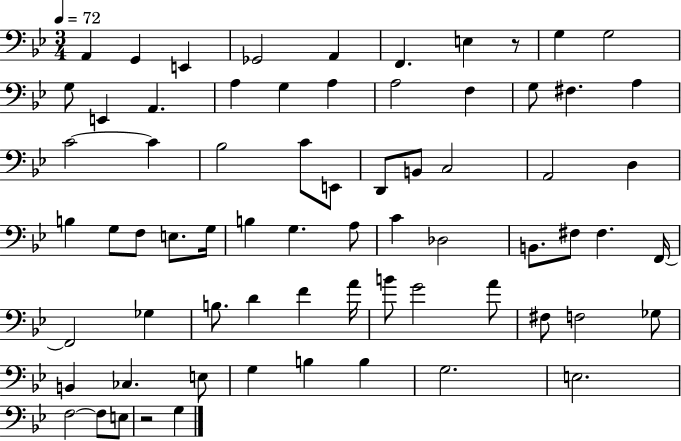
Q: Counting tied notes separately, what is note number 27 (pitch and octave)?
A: B2